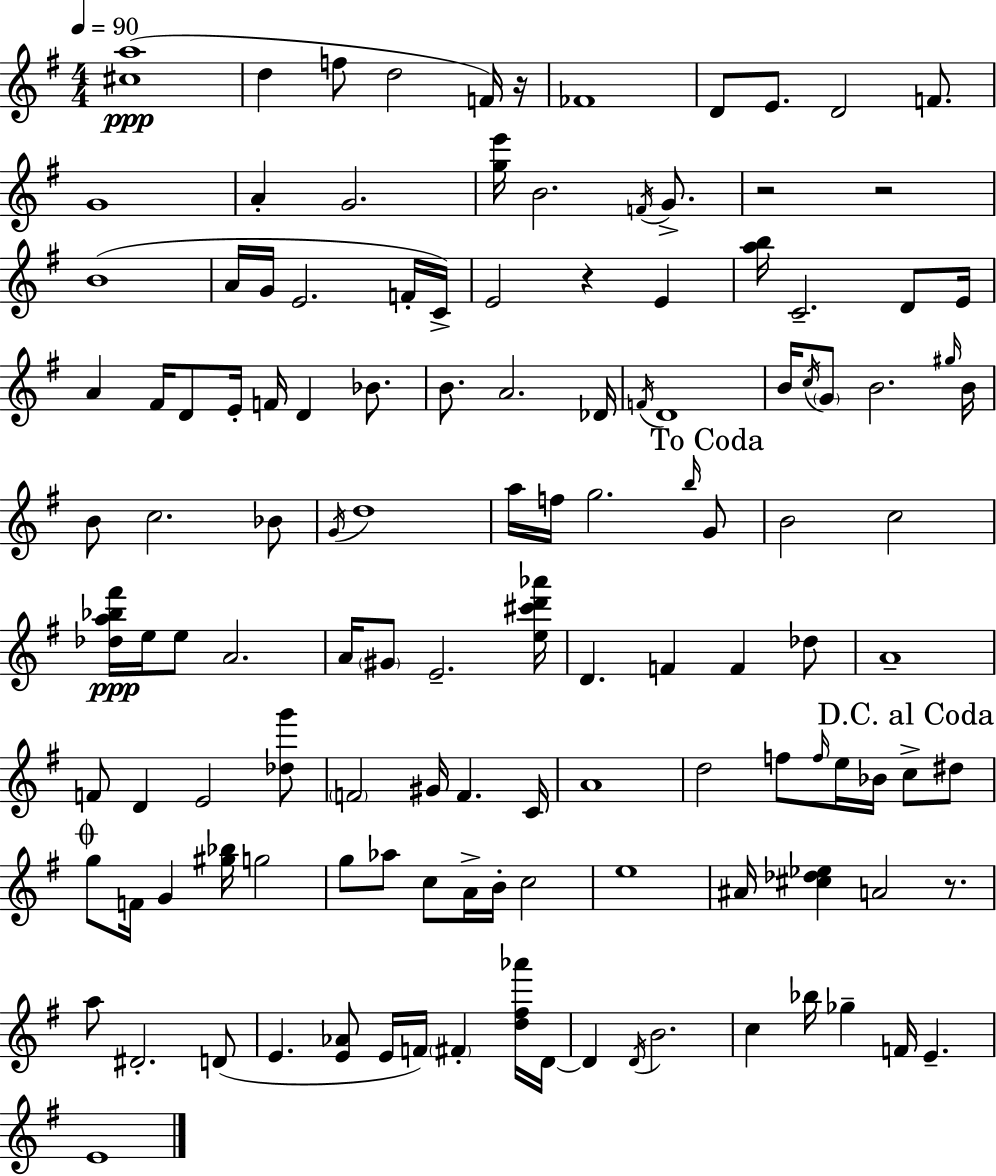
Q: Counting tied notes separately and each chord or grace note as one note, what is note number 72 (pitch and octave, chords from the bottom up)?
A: A4